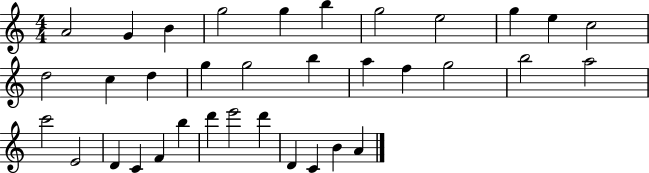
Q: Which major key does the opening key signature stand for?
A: C major